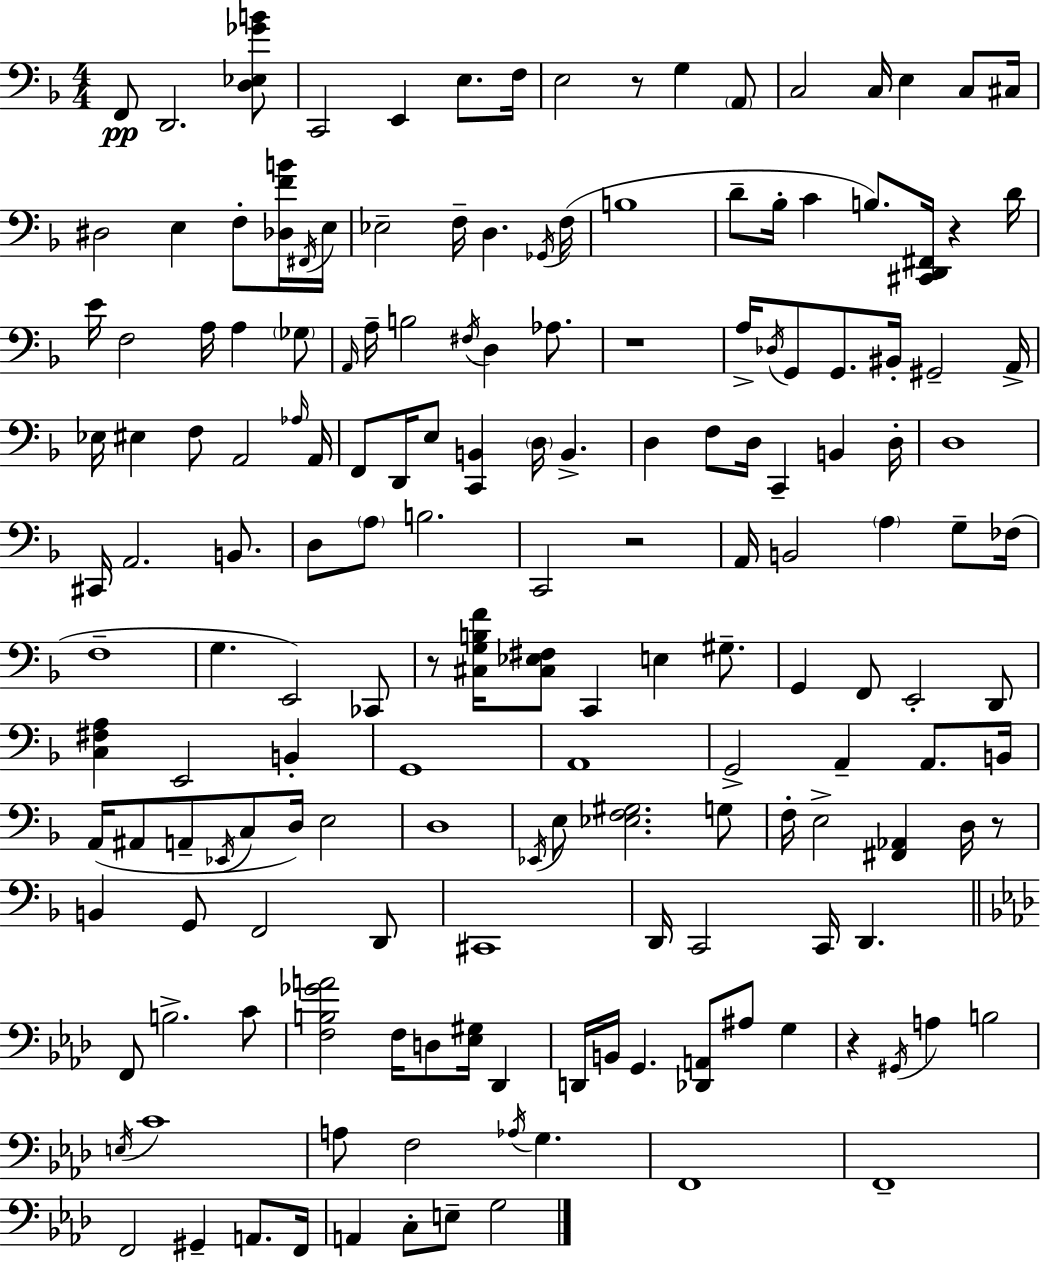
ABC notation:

X:1
T:
M:4/4
L:1/8
K:Dm clef=bass
!pp!F,, D,,6 [D,_E,_G=B] | C,,4 E,,2 E,3/2 F,/2 | E,4 z G,2 A,, | C,4 C,/2 E,2 C, ^C,/2 |
^D,4 E,2 .F, [_D,F=B]/2 {/^F,,/2} E,/2 | !tenuto!_E,4 !tenuto!F,/2 D,3 {/_G,,/2} (F,/2 | =B,8 | !tenuto!D .B,/2 C2 =B,3/2) [^C,,D,,^F,,]/2 z2 D/2 |
E/2 F,4 A,/2 A,2 _G, | {A,,/2} !tenuto!A,/2 =B,4 {/^F,/2} D,2 _A,3/2 | z8 | !accent!A,/2 {/_D,/2} G,, G,,3/2 .^B,,/2 !tenuto!^G,,4 !accent!A,,/2 |
_E,/2 ^E,2 F, A,,4 {_A,/2} =A,,/2 | F,, D,,/2 E, [C,,=B,,]2 D,/2 !accent!=B,,3 | D,2 F, D,/2 !tenuto!C,,2 =B,,2 .D,/2 | D,8 |
^C,,/2 A,,6 =B,,3/2 | D, A, =B,6 | C,,4 z4 | A,,/2 =B,,4 A,2 !tenuto!G, (_F,/2 |
!tenuto!F,8 | G,3 E,,4) _C,, | z [^C,G,=B,F]/2 [^C,_E,^F,] =C,,2 =E,2 !tenuto!^G,3/2 | G,,2 F,, .E,,4 D,, |
[C,^F,A,]2 E,,4 .=B,,2 | G,,8 | A,,8 | !accent!G,,4 !tenuto!A,,2 A,,3/2 =B,,/2 |
(A,,/2 ^A,, !tenuto!=A,, {/_E,,/2} C, D,/2) =E,4 | D,8 | {/_E,,/2} =E, [_E,F,^G,]6 =G, | .F,/2 !accent!E,4 [^F,,_A,,]2 D,/2 z |
=B,,2 G,, F,,4 D,, | ^C,,8 | D,,/2 C,,4 C,,/2 D,,3 ||
K:Ab clef=bass
F,, !accent!=B,6 C | [F,=B,_G=A]4 F,/2 =D, [E,^G,]/2 _D,,2 | =D,,/2 =B,,/2 G,,3 [_D,,=A,,] ^A, G,2 | z2 {/^G,,/2} =A,2 =B,4 |
{/=E,/2} C8 | =A, F,4 {/_A,/2} G,3 | F,,8 | !tenuto!F,,8 |
F,,4 !tenuto!^G,,2 =A,,3/2 F,,/2 | =A,,2 .C, !tenuto!=E, G,4 |]